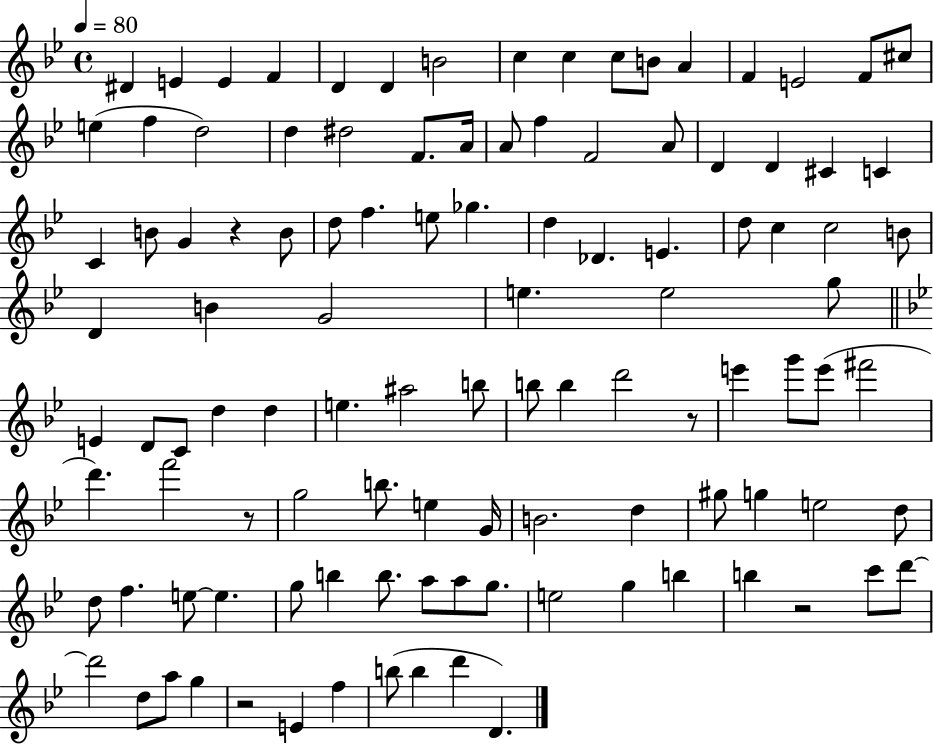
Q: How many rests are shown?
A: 5